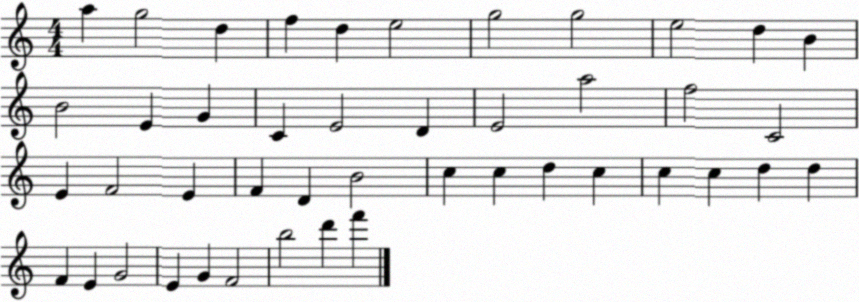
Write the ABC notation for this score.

X:1
T:
M:4/4
L:1/8
K:C
a2 g4 d2 | f2 d2 e4 | g4 g4 | e4 d2 B2 |
B4 E2 G2 | C2 E4 D2 | E4 a4 | f4 C4 |
E2 F4 E2 | F2 D2 B4 | c2 c2 d2 c2 | c2 c2 d2 d2 |
F2 E2 G4 | E2 G2 F4 | b4 d'2 f'2 |]